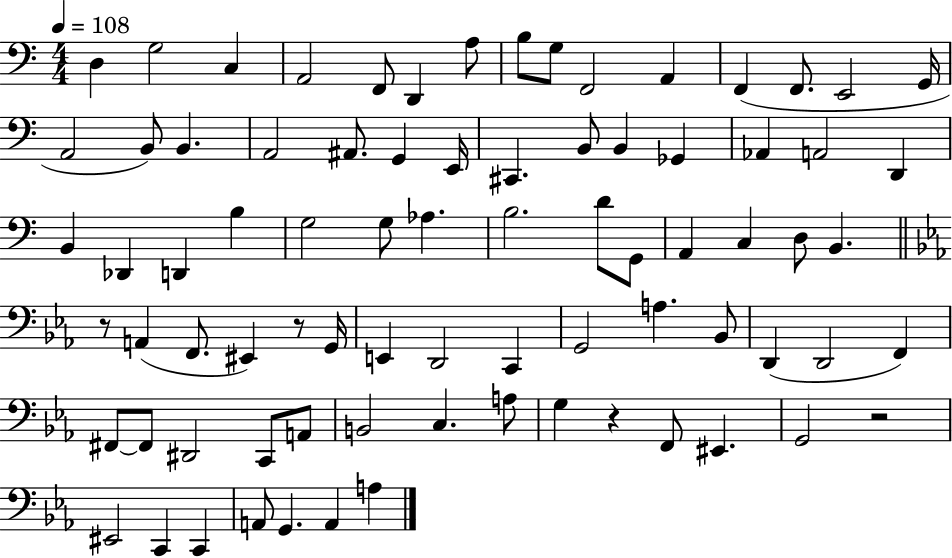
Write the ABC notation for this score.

X:1
T:
M:4/4
L:1/8
Q:1/4=108
K:C clef=bass
D,2 G,4 C,2 | A,,4 F,, D,,2 A, | B, G, F,,4 A,,2 | (F,,2 F,,3/2 E,,4 G,,/2 |
A,,4 B,,) B,,3 | A,,4 ^A,,3/2 G,,2 E,,/2 | ^C,,3 B,, B,,2 _G,,2 | _A,,2 =A,,4 D,,2 |
B,,2 _D,,2 =D,,2 B,2 | G,4 G, _A,3 | B,6 D G,, | A,,2 C,2 D, B,,3 ||
K:Eb clef=bass
z (=A,,2 F,,3/2 ^E,,2) z G,,/2 | =E,,2 D,,4 C,,2 | G,,4 =A,3 B,, | (D,,2 D,,4 F,,2) |
^F,,- ^F,, ^D,,4 C,, =A,, | =B,,4 C,3 =A, | G,2 z2 F,, ^E,,3 | G,,4 z4 |
^E,,4 C,,2 C,,2 | =A,, G,,3 =A,,2 =A,2 |]